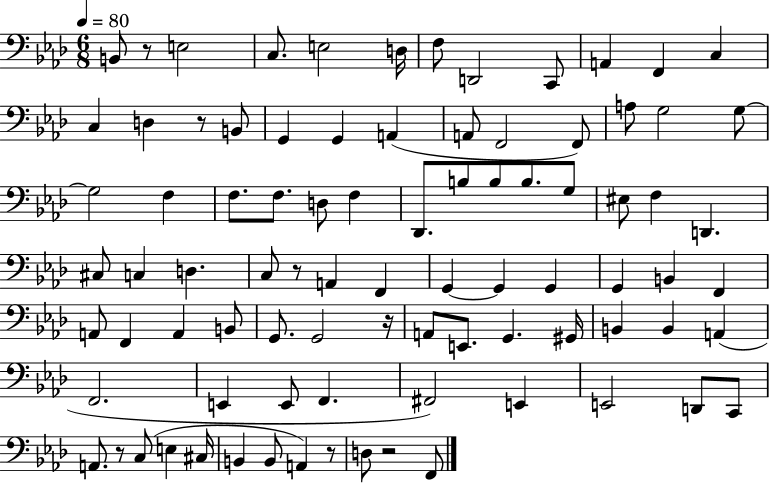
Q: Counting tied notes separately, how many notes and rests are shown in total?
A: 87